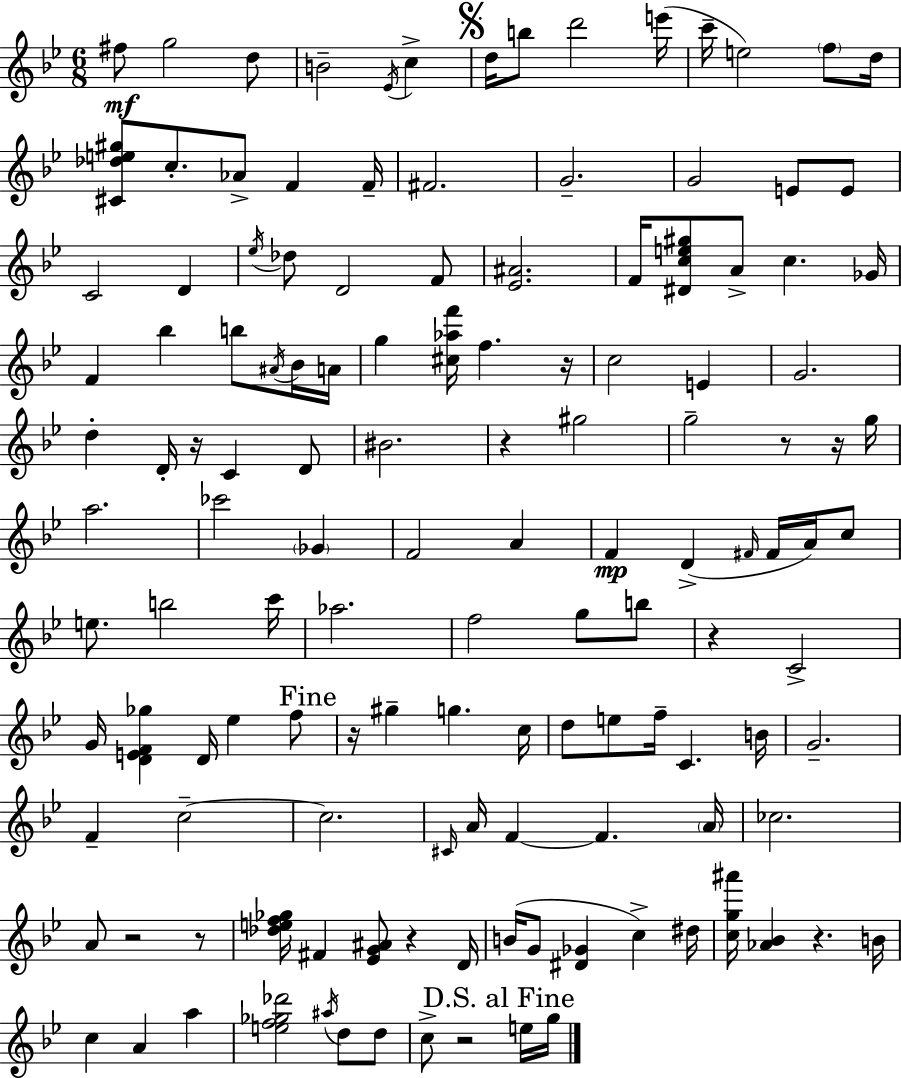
{
  \clef treble
  \numericTimeSignature
  \time 6/8
  \key g \minor
  fis''8\mf g''2 d''8 | b'2-- \acciaccatura { ees'16 } c''4-> | \mark \markup { \musicglyph "scripts.segno" } d''16 b''8 d'''2 e'''16( | c'''16-- e''2) \parenthesize f''8 d''16 | \break <cis' des'' e'' gis''>8 c''8.-. aes'8-> f'4 f'16-- | fis'2. | g'2.-- | g'2 e'8 e'8 | \break c'2 d'4 | \acciaccatura { ees''16 } des''8 d'2 f'8 | <ees' ais'>2. | f'16 <dis' c'' e'' gis''>8 a'8-> c''4. ges'16 | \break f'4 bes''4 b''8 \acciaccatura { ais'16 } bes'16 a'16 | g''4 <cis'' aes'' f'''>16 f''4. r16 | c''2 e'4 | g'2. | \break d''4-. d'16-. r16 c'4 d'8 | bis'2. | r4 gis''2 | g''2-- r8 r16 g''16 | \break a''2. | ces'''2 \parenthesize ges'4 | f'2 a'4 | f'4\mp d'4->( \grace { fis'16 } fis'16 a'16) c''8 | \break e''8. b''2 c'''16 | aes''2. | f''2 g''8 b''8 | r4 c'2-> | \break g'16 <d' e' f' ges''>4 d'16 ees''4 f''8 | \once \override Score.RehearsalMark.break-visibility = #begin-of-line-invisible \once \override Score.RehearsalMark.self-alignment-X = #RIGHT \mark "Fine" r16 gis''4-- g''4. c''16 | d''8 e''8 f''16-- c'4. b'16 | g'2.-- | \break f'4-- c''2--~ | c''2. | \grace { cis'16 } a'16 f'4~ f'4. \parenthesize a'16 | ces''2. | \break a'8 r2 r8 | <des'' e'' f'' ges''>16 fis'4 <ees' g' ais'>8 r4 d'16 | b'16( g'8 <dis' ges'>4 c''4->) dis''16 | <c'' g'' ais'''>16 <aes' bes'>4 r4. b'16 | \break c''4 a'4 a''4 | <e'' f'' ges'' des'''>2 \acciaccatura { ais''16 } d''8 d''8 | c''8-> r2 e''16 g''16 | \once \override Score.RehearsalMark.break-visibility = #begin-of-line-invisible \once \override Score.RehearsalMark.self-alignment-X = #RIGHT \mark "D.S. al Fine" \bar "|."
}